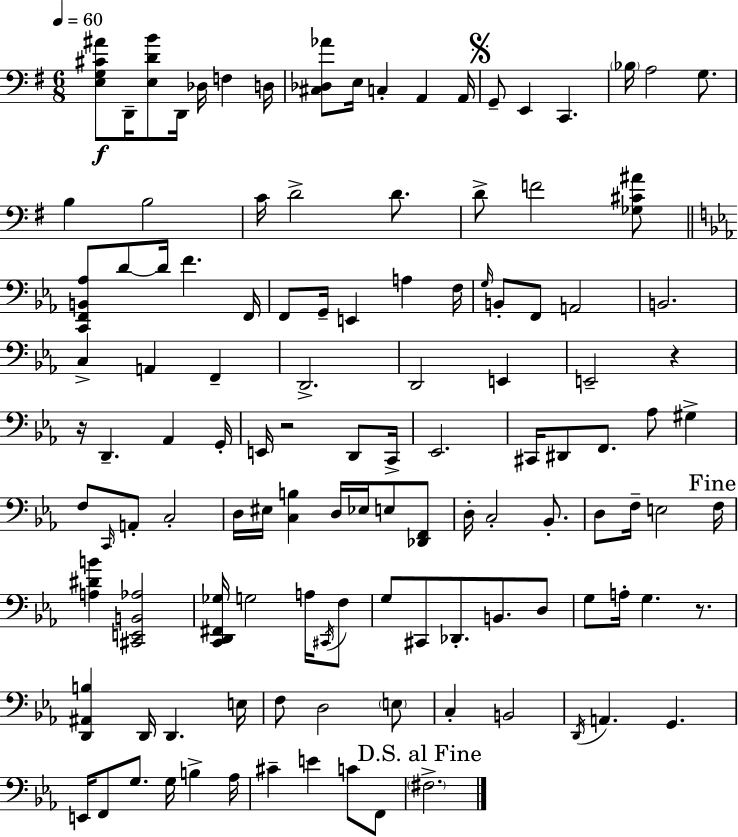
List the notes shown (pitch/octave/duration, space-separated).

[E3,G3,C#4,A#4]/e D2/s [E3,D4,B4]/e D2/s Db3/s F3/q D3/s [C#3,Db3,Ab4]/e E3/s C3/q A2/q A2/s G2/e E2/q C2/q. Bb3/s A3/h G3/e. B3/q B3/h C4/s D4/h D4/e. D4/e F4/h [Gb3,C#4,A#4]/e [C2,F2,B2,Ab3]/e D4/e D4/s F4/q. F2/s F2/e G2/s E2/q A3/q F3/s {G3/s} B2/e F2/e A2/h B2/h. C3/q A2/q F2/q D2/h. D2/h E2/q E2/h R/q R/s D2/q. Ab2/q G2/s E2/s R/h D2/e C2/s Eb2/h. C#2/s D#2/e F2/e. Ab3/e G#3/q F3/e {C2/s} A2/e C3/h D3/s E#3/s [C3,B3]/q D3/s Eb3/s E3/e [Db2,F2]/e D3/s C3/h Bb2/e. D3/e F3/s E3/h F3/s [A3,D#4,B4]/q [C#2,E2,B2,Ab3]/h [C2,D2,F#2,Gb3]/s G3/h A3/s {C#2/s} F3/e G3/e C#2/e Db2/e. B2/e. D3/e G3/e A3/s G3/q. R/e. [D2,A#2,B3]/q D2/s D2/q. E3/s F3/e D3/h E3/e C3/q B2/h {D2/s} A2/q. G2/q. E2/s F2/e G3/e. G3/s B3/q Ab3/s C#4/q E4/q C4/e F2/e F#3/h.